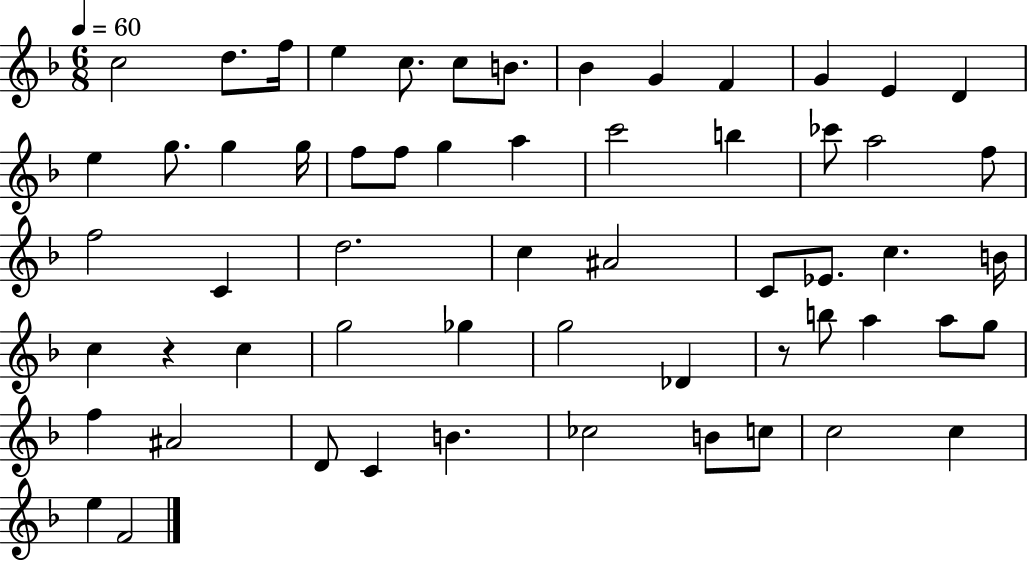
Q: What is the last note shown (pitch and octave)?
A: F4